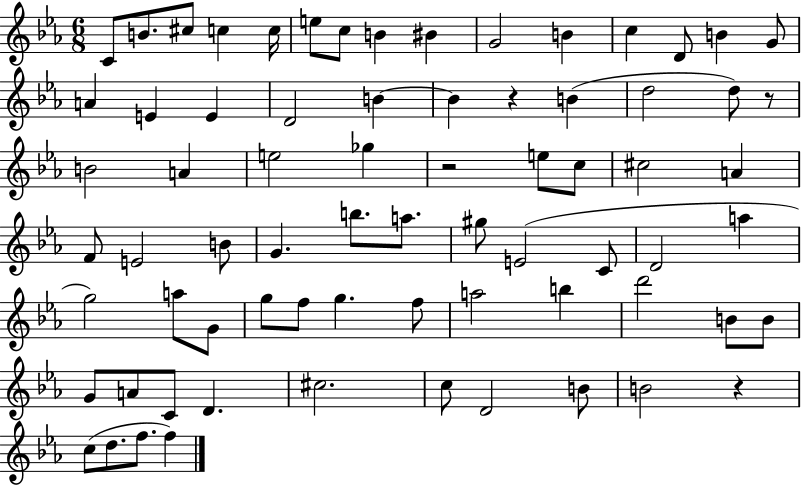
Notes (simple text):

C4/e B4/e. C#5/e C5/q C5/s E5/e C5/e B4/q B#4/q G4/h B4/q C5/q D4/e B4/q G4/e A4/q E4/q E4/q D4/h B4/q B4/q R/q B4/q D5/h D5/e R/e B4/h A4/q E5/h Gb5/q R/h E5/e C5/e C#5/h A4/q F4/e E4/h B4/e G4/q. B5/e. A5/e. G#5/e E4/h C4/e D4/h A5/q G5/h A5/e G4/e G5/e F5/e G5/q. F5/e A5/h B5/q D6/h B4/e B4/e G4/e A4/e C4/e D4/q. C#5/h. C5/e D4/h B4/e B4/h R/q C5/e D5/e. F5/e. F5/q